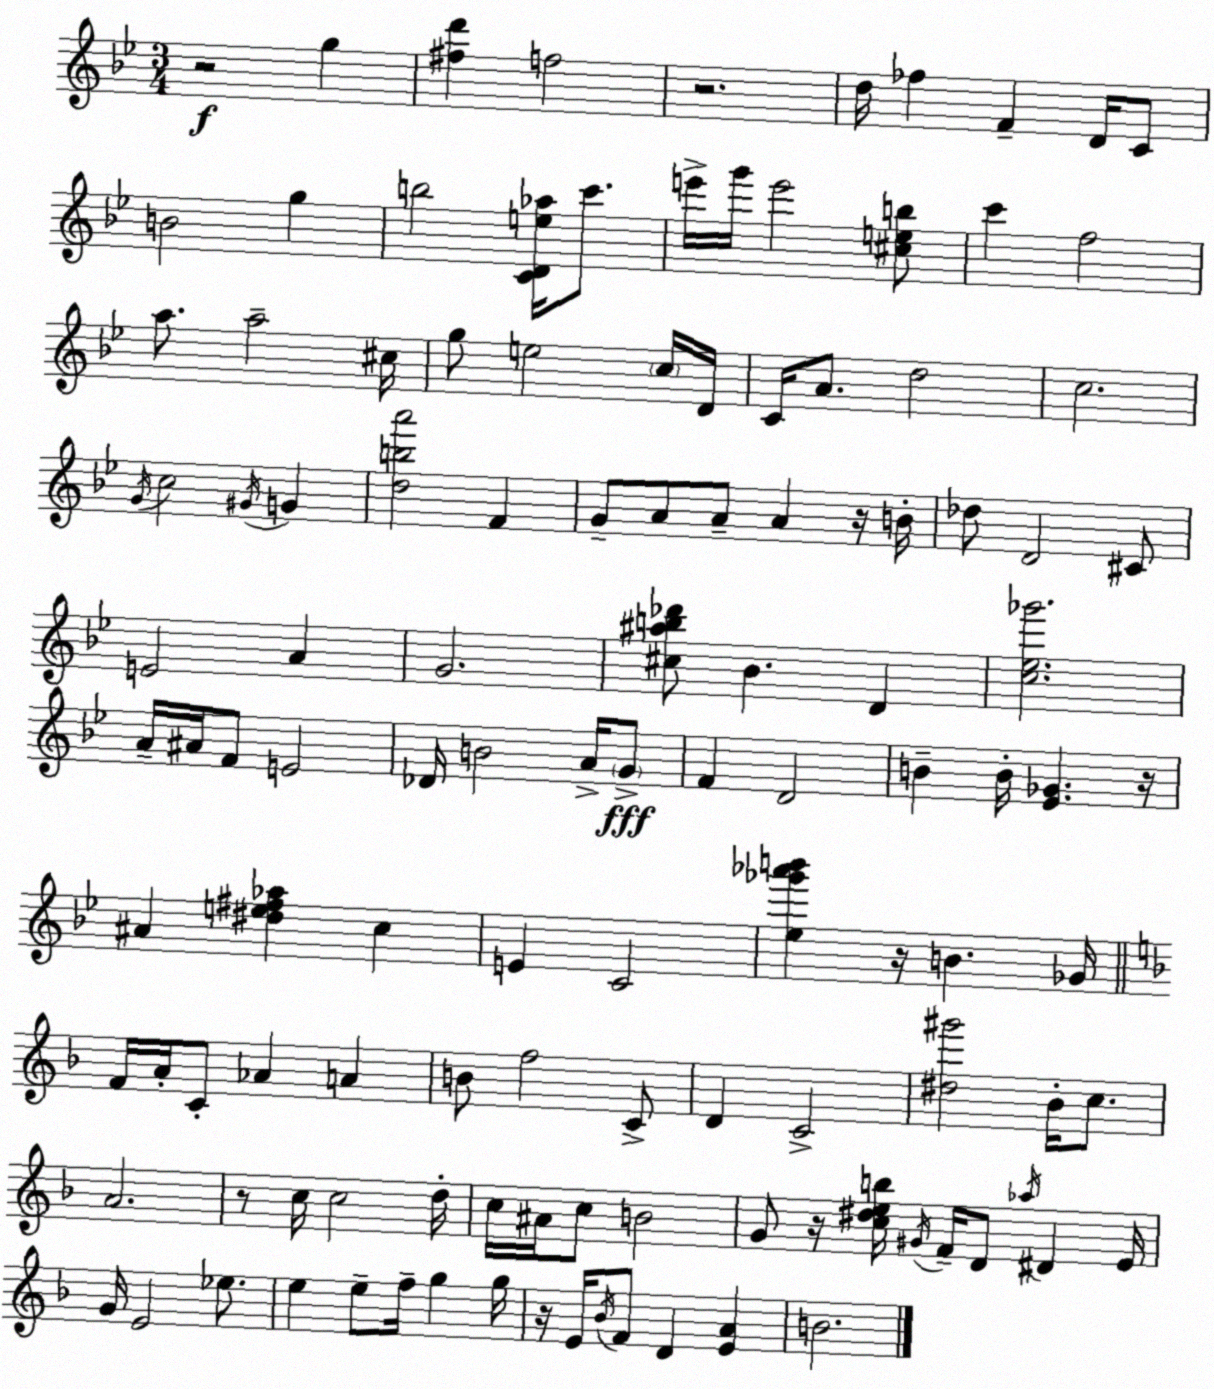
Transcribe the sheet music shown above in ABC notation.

X:1
T:
M:3/4
L:1/8
K:Gm
!f!z4 g2 | [^fd']2 =f4 | z6 | d/2 _f2 !tenuto!=F2 D/2 C |
=B4 g2 | =b4 [CD=e_a]/2 c'3/2 | !accent!=e'/2 g'/2 =e'4 [^c=e=b] | c'2 f4 |
a3/2 !tenuto!a4 ^c/2 | g =e4 c/2 D/2 | C/2 A3/2 d4 | c6 |
{/G/2} c4 {/^G/2} =G2 | [d=ba']4 F2 | !tenuto!G A !tenuto!A A2 z/2 .=B/2 | _d =D4 ^C |
=E4 A2 | G6 | [^c^a=b_d'] _B3 =D2 | [ce_g']6 |
!tenuto!A/2 ^A/2 F =E4 | _D/2 =B4 !accent!A/2 !fff!!accent!G | F2 D4 | !tenuto!=B2 .=B/2 [E_G]3 z/2 |
^A2 [^d=e^f_a]2 c2 | =E2 C4 | [e_g'_a'=b']2 z/2 =B3 _G/2 ||
K:F
F/2 .A/2 .C _A2 =A2 | =B f4 !accent!C | D2 !accent!C4 | [^d^g']4 .B/2 c3/2 |
A6 | z c/2 c4 .d/2 | c/2 ^A/2 c =B4 | G z/2 [c^de=b]/2 {/^G/2} !tenuto!F/2 =D {/_a/2} ^D2 E/2 |
G/2 E4 _e3/2 | e2 !tenuto!e !tenuto!f/2 g2 g/2 | z/2 E/2 {/B/2} F D2 [EA]2 | =B6 |]